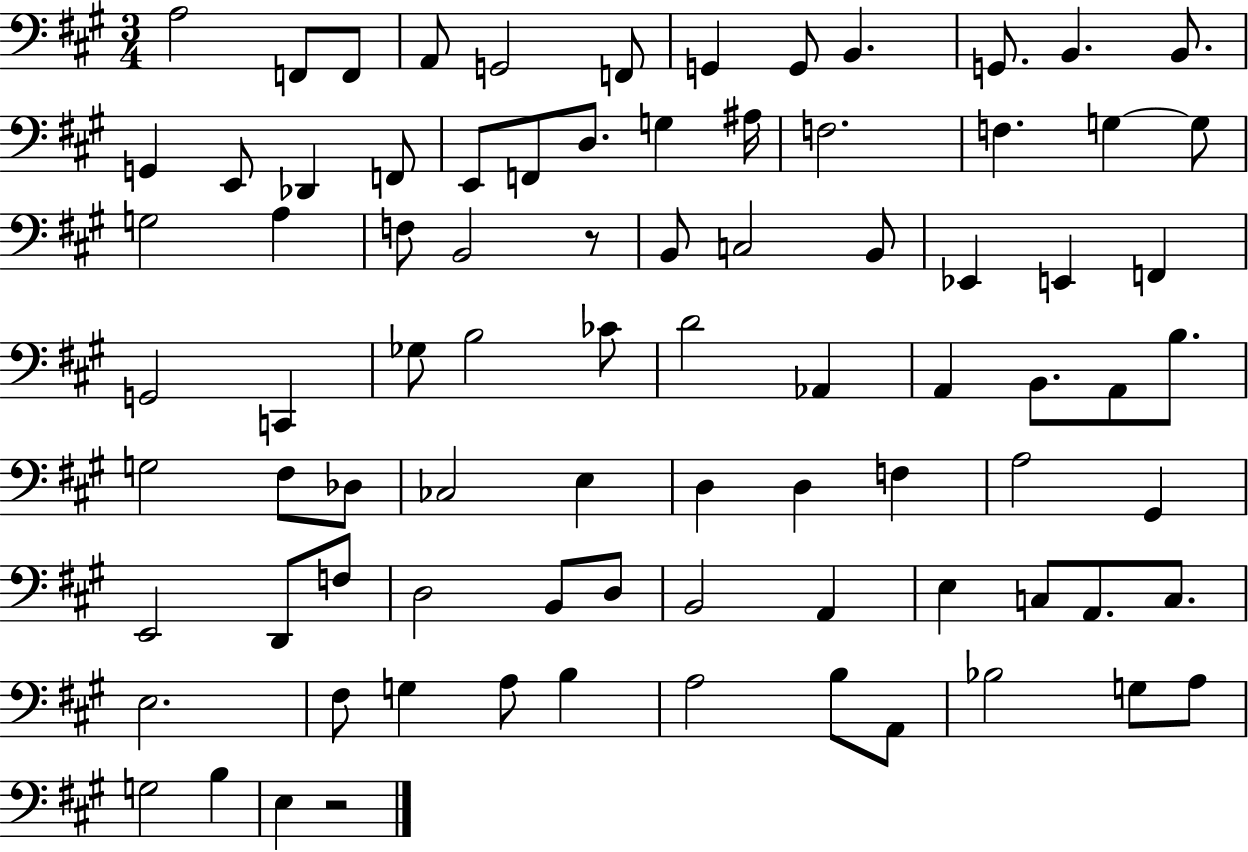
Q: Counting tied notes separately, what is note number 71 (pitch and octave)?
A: G3